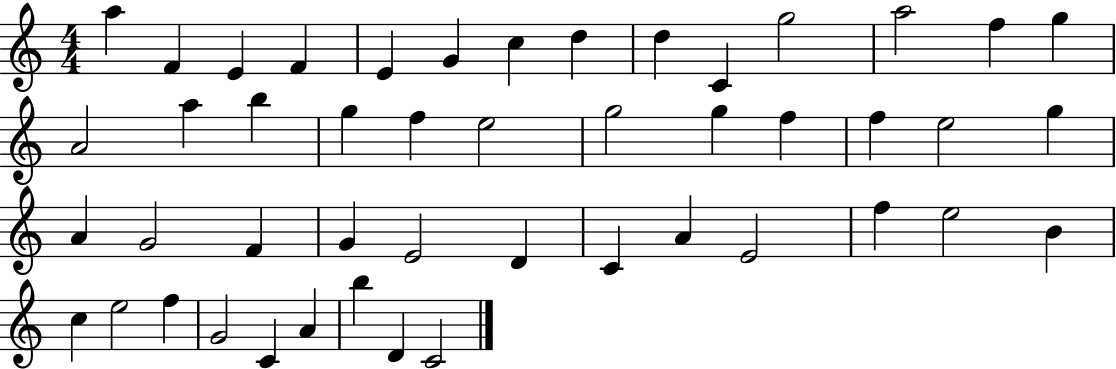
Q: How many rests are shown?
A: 0